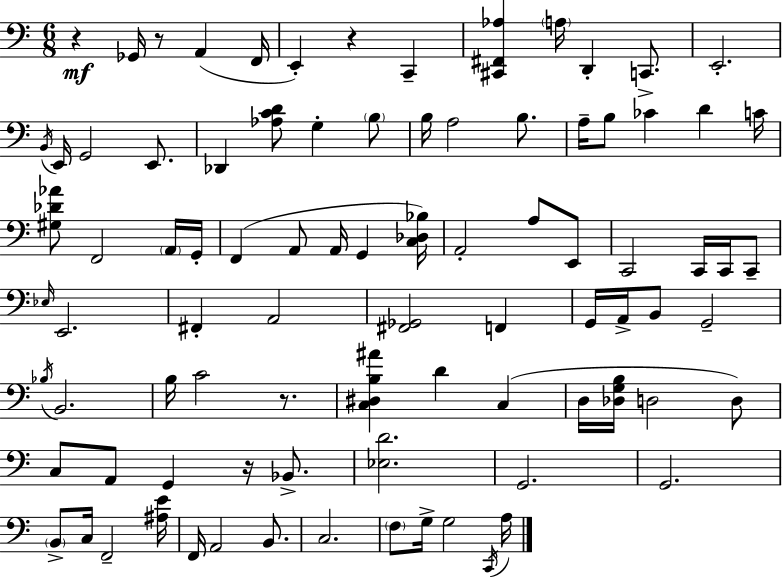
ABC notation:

X:1
T:
M:6/8
L:1/8
K:C clef=bass
!mf!z2 _G,,/2 z (A,,2 F,,/2 | .E,,2) z2 !tenuto!C,,2 | [^C,,^F,,_A,]2 =A,/2 .D,,2 !accent!=C,,3/2 | .E,,6 |
{/B,,/2} E,,/2 G,,4 E,,3/2 | _D,,2 [_A,C=D] .G,2 B, | B,/2 A,4 B,3/2 | !tenuto!A,/2 B, _C2 D2 =C/2 |
[^G,_D_A] F,,4 =A,,/2 .=G,,/2 | (F,,2 A,, A,,/2 G,,2 [C,_D,_B,]/2) | .A,,4 A, E,, | C,,4 C,,/2 C,,/2 !tenuto!C,, |
{_E,/2} =E,,6 | .^F,,2 A,,4 | [^F,,_G,,]4 =F,,2 | G,,/2 !accent!A,,/2 B,, !tenuto!G,,4 |
{/_B,/2} =B,,6 | B,/2 C4 z3/2 | [C,^D,B,^A]2 =D2 (C,2 | D,/2 [_D,G,B,]/2 =D,4 =D,) |
C, A,, G,,2 z/2 !accent!_B,,3/2 | [_E,D]6 | G,,6 | G,,6 |
!accent!B,, C,/2 !tenuto!F,,4 [^A,E]/2 | F,,/2 A,,4 B,,3/2 | C,6 | F, !accent!G,/2 G,4 {/C,,/2} A,/2 |]